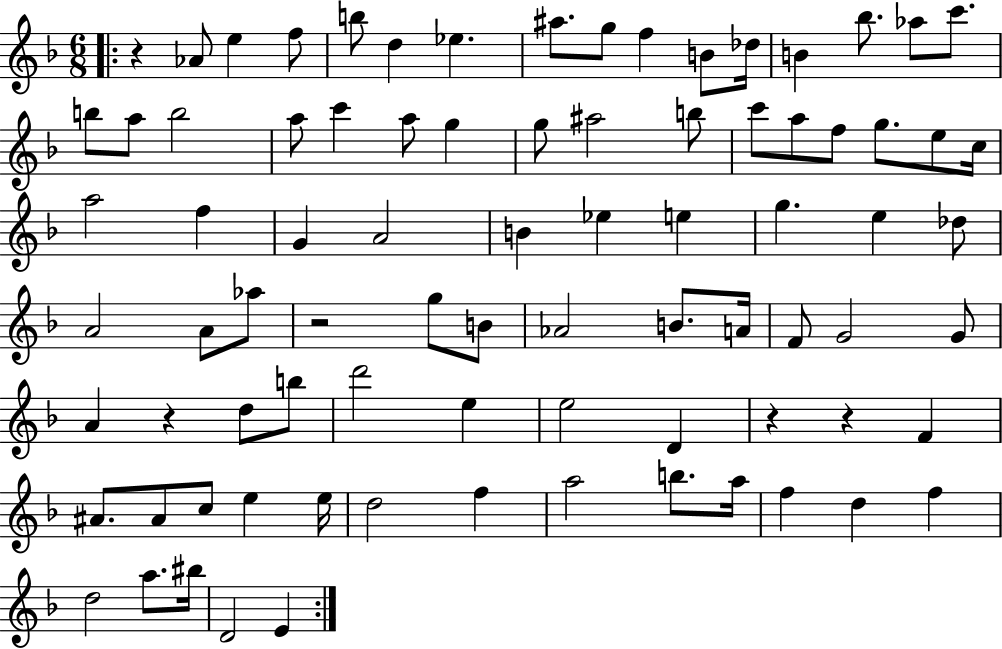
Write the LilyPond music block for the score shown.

{
  \clef treble
  \numericTimeSignature
  \time 6/8
  \key f \major
  \repeat volta 2 { \bar ".|:" r4 aes'8 e''4 f''8 | b''8 d''4 ees''4. | ais''8. g''8 f''4 b'8 des''16 | b'4 bes''8. aes''8 c'''8. | \break b''8 a''8 b''2 | a''8 c'''4 a''8 g''4 | g''8 ais''2 b''8 | c'''8 a''8 f''8 g''8. e''8 c''16 | \break a''2 f''4 | g'4 a'2 | b'4 ees''4 e''4 | g''4. e''4 des''8 | \break a'2 a'8 aes''8 | r2 g''8 b'8 | aes'2 b'8. a'16 | f'8 g'2 g'8 | \break a'4 r4 d''8 b''8 | d'''2 e''4 | e''2 d'4 | r4 r4 f'4 | \break ais'8. ais'8 c''8 e''4 e''16 | d''2 f''4 | a''2 b''8. a''16 | f''4 d''4 f''4 | \break d''2 a''8. bis''16 | d'2 e'4 | }
}